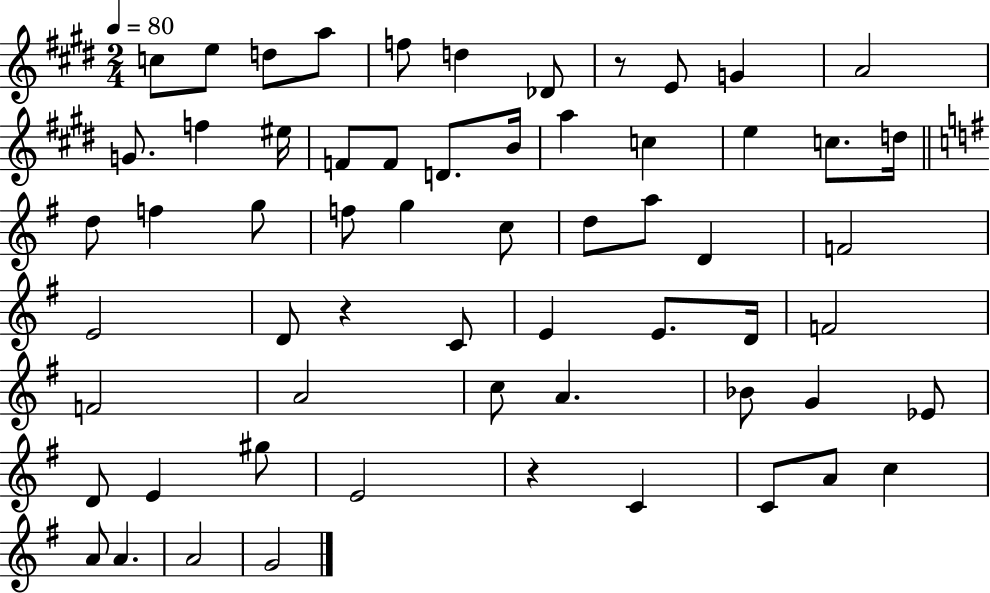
{
  \clef treble
  \numericTimeSignature
  \time 2/4
  \key e \major
  \tempo 4 = 80
  c''8 e''8 d''8 a''8 | f''8 d''4 des'8 | r8 e'8 g'4 | a'2 | \break g'8. f''4 eis''16 | f'8 f'8 d'8. b'16 | a''4 c''4 | e''4 c''8. d''16 | \break \bar "||" \break \key g \major d''8 f''4 g''8 | f''8 g''4 c''8 | d''8 a''8 d'4 | f'2 | \break e'2 | d'8 r4 c'8 | e'4 e'8. d'16 | f'2 | \break f'2 | a'2 | c''8 a'4. | bes'8 g'4 ees'8 | \break d'8 e'4 gis''8 | e'2 | r4 c'4 | c'8 a'8 c''4 | \break a'8 a'4. | a'2 | g'2 | \bar "|."
}